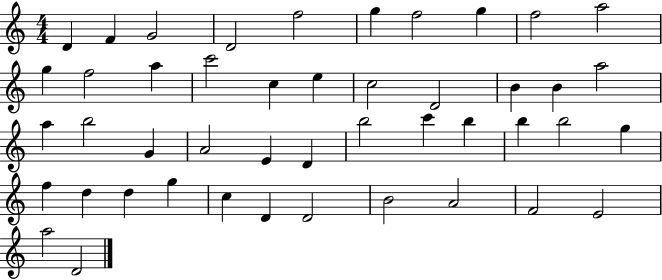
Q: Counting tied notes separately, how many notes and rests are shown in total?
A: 46